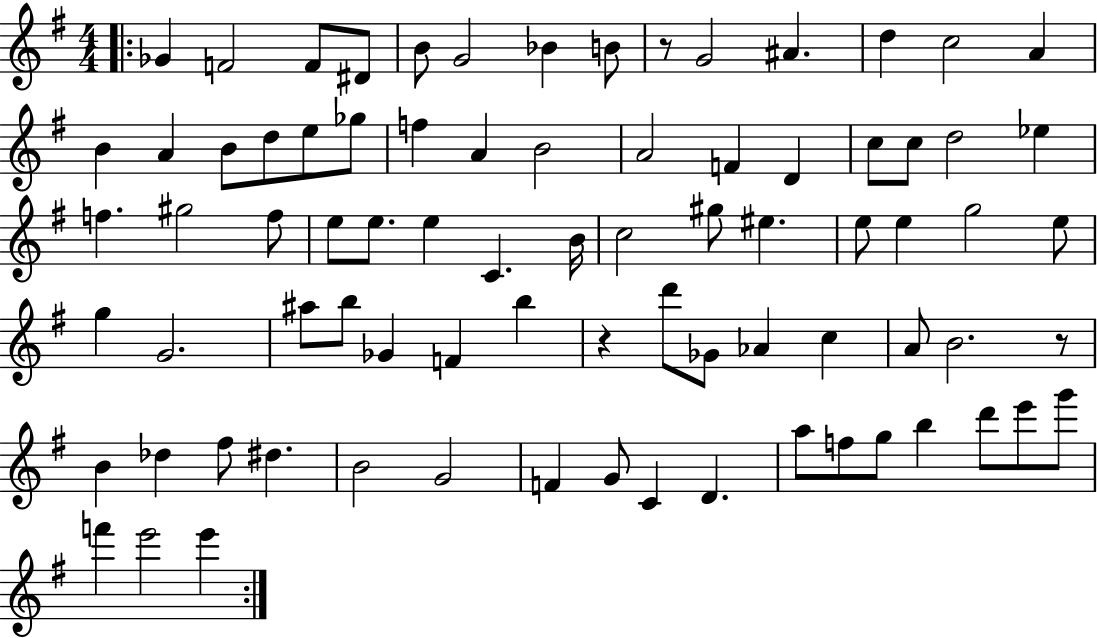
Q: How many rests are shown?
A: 3